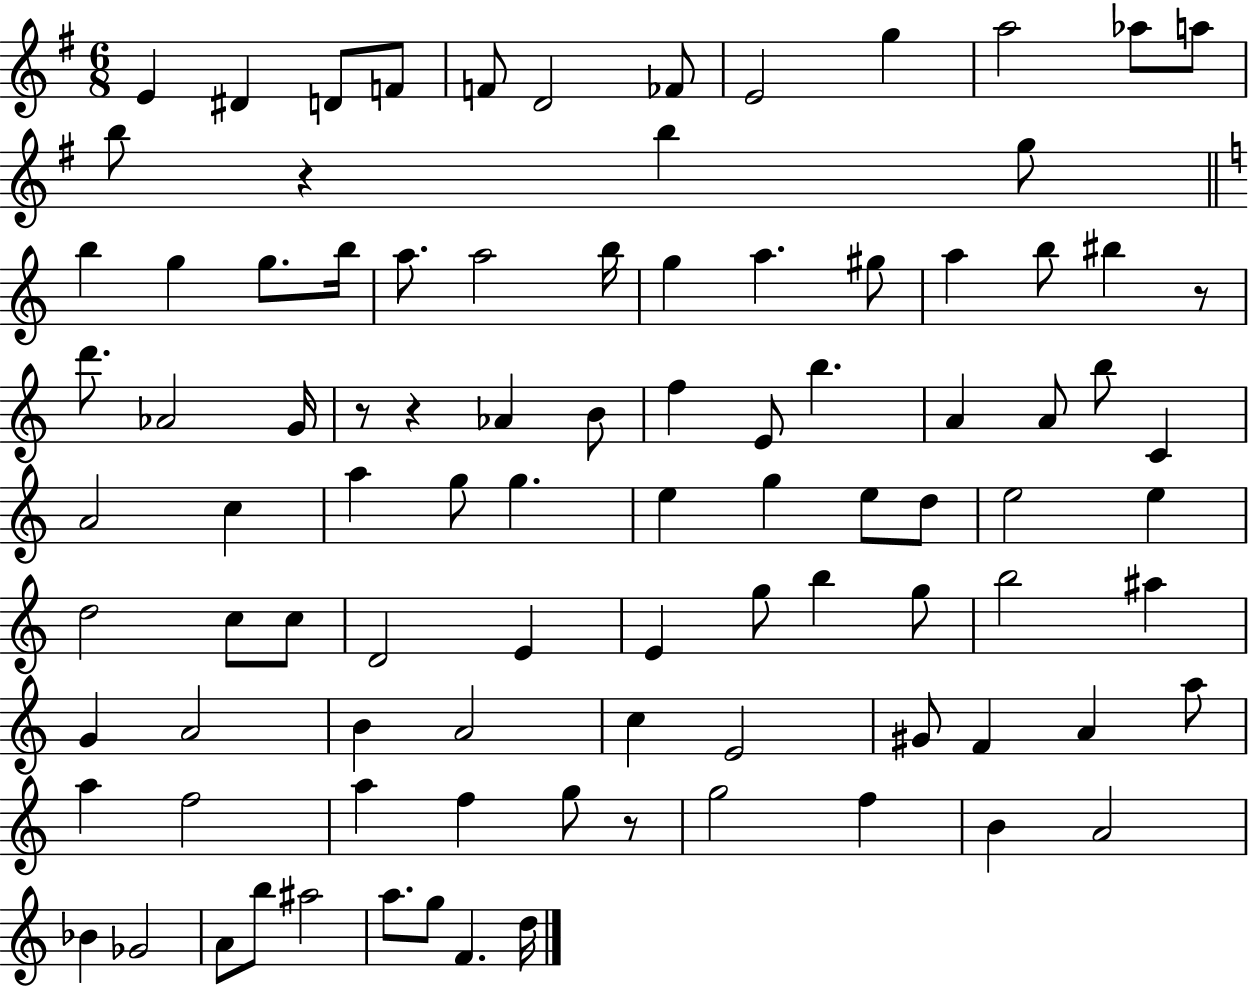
{
  \clef treble
  \numericTimeSignature
  \time 6/8
  \key g \major
  e'4 dis'4 d'8 f'8 | f'8 d'2 fes'8 | e'2 g''4 | a''2 aes''8 a''8 | \break b''8 r4 b''4 g''8 | \bar "||" \break \key c \major b''4 g''4 g''8. b''16 | a''8. a''2 b''16 | g''4 a''4. gis''8 | a''4 b''8 bis''4 r8 | \break d'''8. aes'2 g'16 | r8 r4 aes'4 b'8 | f''4 e'8 b''4. | a'4 a'8 b''8 c'4 | \break a'2 c''4 | a''4 g''8 g''4. | e''4 g''4 e''8 d''8 | e''2 e''4 | \break d''2 c''8 c''8 | d'2 e'4 | e'4 g''8 b''4 g''8 | b''2 ais''4 | \break g'4 a'2 | b'4 a'2 | c''4 e'2 | gis'8 f'4 a'4 a''8 | \break a''4 f''2 | a''4 f''4 g''8 r8 | g''2 f''4 | b'4 a'2 | \break bes'4 ges'2 | a'8 b''8 ais''2 | a''8. g''8 f'4. d''16 | \bar "|."
}